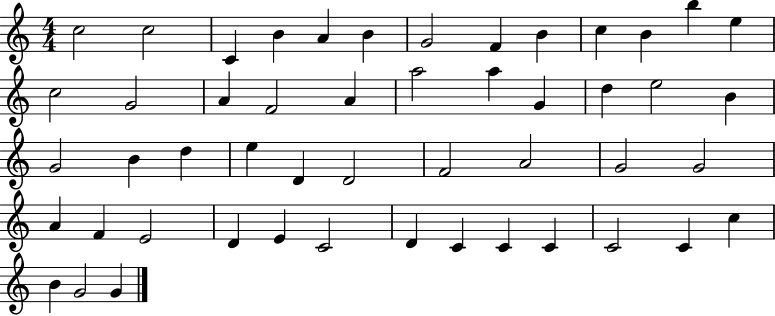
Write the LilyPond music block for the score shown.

{
  \clef treble
  \numericTimeSignature
  \time 4/4
  \key c \major
  c''2 c''2 | c'4 b'4 a'4 b'4 | g'2 f'4 b'4 | c''4 b'4 b''4 e''4 | \break c''2 g'2 | a'4 f'2 a'4 | a''2 a''4 g'4 | d''4 e''2 b'4 | \break g'2 b'4 d''4 | e''4 d'4 d'2 | f'2 a'2 | g'2 g'2 | \break a'4 f'4 e'2 | d'4 e'4 c'2 | d'4 c'4 c'4 c'4 | c'2 c'4 c''4 | \break b'4 g'2 g'4 | \bar "|."
}